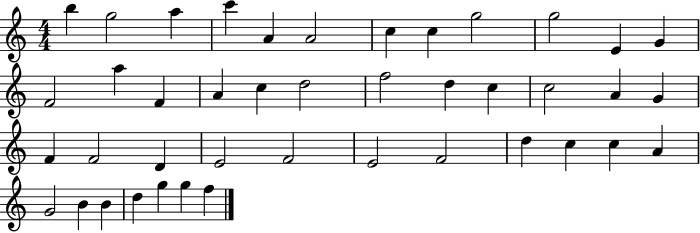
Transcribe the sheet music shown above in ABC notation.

X:1
T:
M:4/4
L:1/8
K:C
b2 g4 a2 | c'2 A2 A4 | c2 c2 g4 | g4 E2 G2 |
F4 a2 F2 | A2 c2 d4 | f4 d2 c2 | c4 A2 G2 |
F2 F4 D2 | E4 F4 | E4 F4 | d2 c2 c2 A2 |
G4 B2 B2 | d2 g2 g2 f2 |]